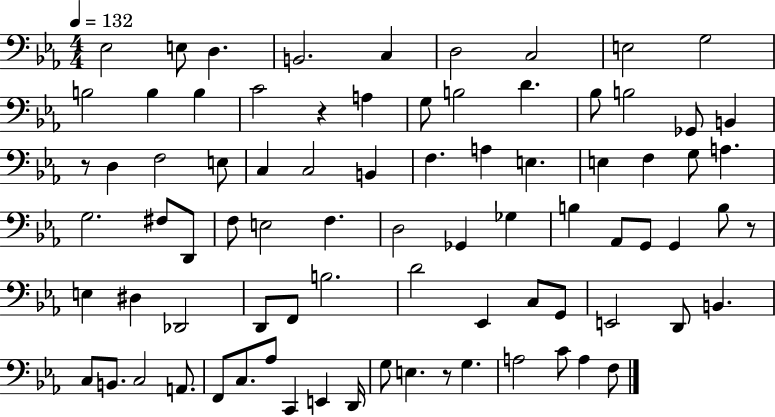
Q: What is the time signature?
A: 4/4